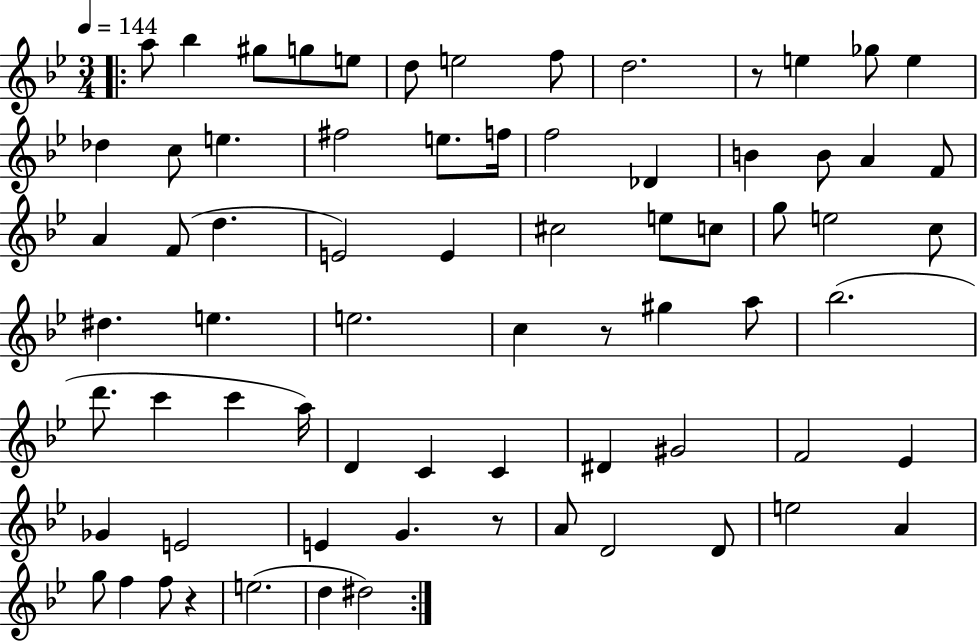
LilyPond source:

{
  \clef treble
  \numericTimeSignature
  \time 3/4
  \key bes \major
  \tempo 4 = 144
  \repeat volta 2 { \bar ".|:" a''8 bes''4 gis''8 g''8 e''8 | d''8 e''2 f''8 | d''2. | r8 e''4 ges''8 e''4 | \break des''4 c''8 e''4. | fis''2 e''8. f''16 | f''2 des'4 | b'4 b'8 a'4 f'8 | \break a'4 f'8( d''4. | e'2) e'4 | cis''2 e''8 c''8 | g''8 e''2 c''8 | \break dis''4. e''4. | e''2. | c''4 r8 gis''4 a''8 | bes''2.( | \break d'''8. c'''4 c'''4 a''16) | d'4 c'4 c'4 | dis'4 gis'2 | f'2 ees'4 | \break ges'4 e'2 | e'4 g'4. r8 | a'8 d'2 d'8 | e''2 a'4 | \break g''8 f''4 f''8 r4 | e''2.( | d''4 dis''2) | }
}